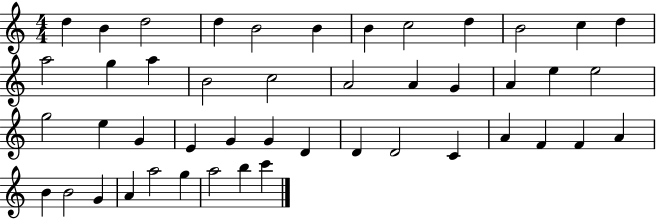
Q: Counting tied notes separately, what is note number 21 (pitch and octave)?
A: A4